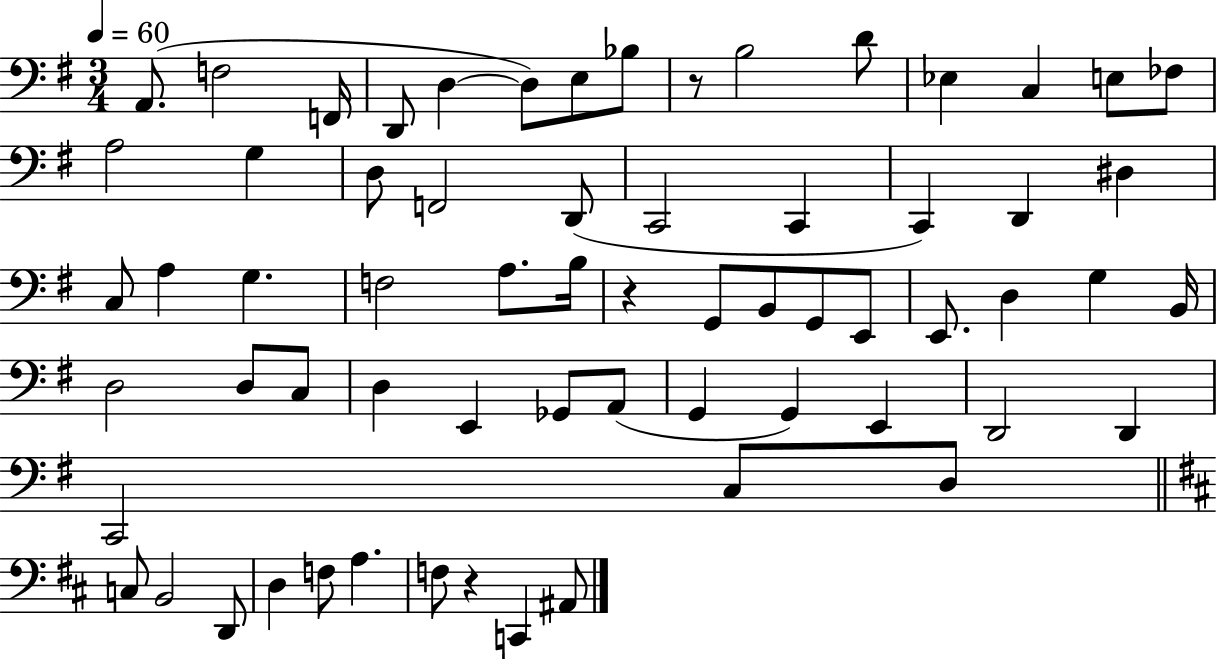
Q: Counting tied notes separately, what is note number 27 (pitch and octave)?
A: G3